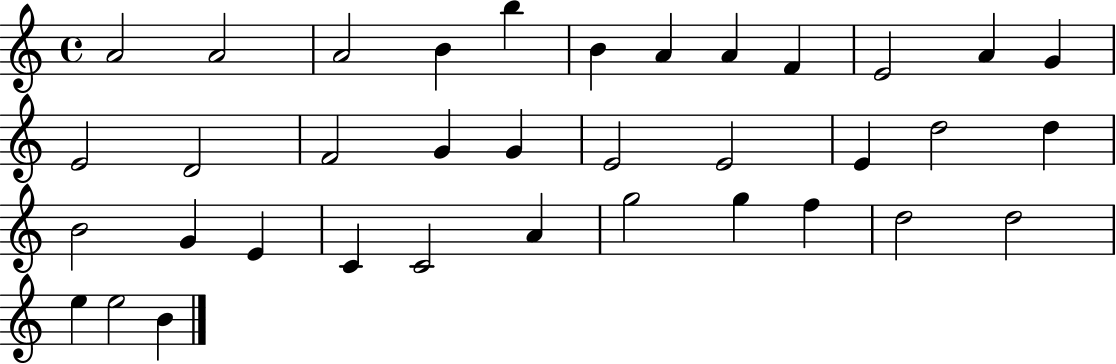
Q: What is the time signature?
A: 4/4